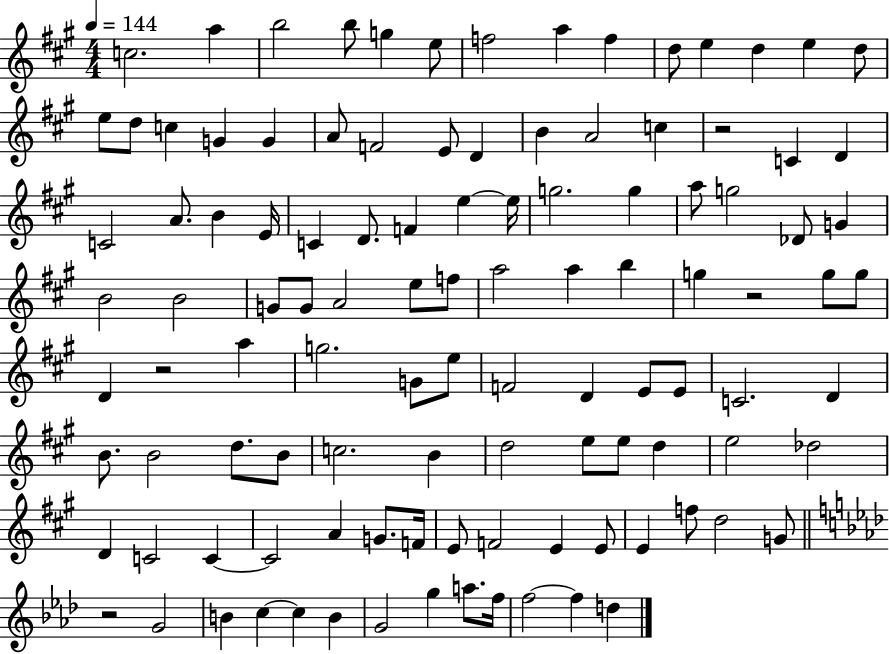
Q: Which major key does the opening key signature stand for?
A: A major